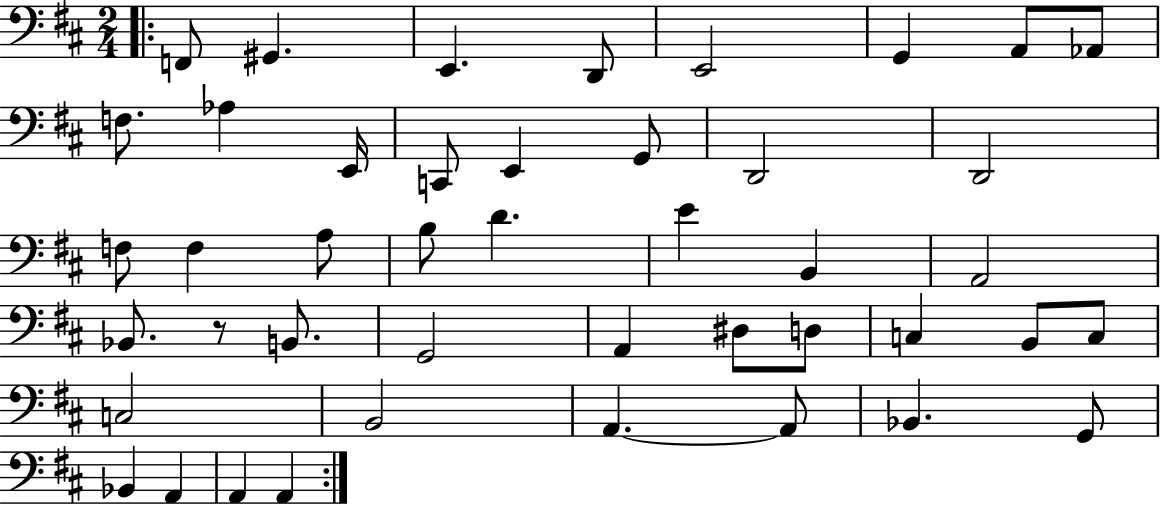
F2/e G#2/q. E2/q. D2/e E2/h G2/q A2/e Ab2/e F3/e. Ab3/q E2/s C2/e E2/q G2/e D2/h D2/h F3/e F3/q A3/e B3/e D4/q. E4/q B2/q A2/h Bb2/e. R/e B2/e. G2/h A2/q D#3/e D3/e C3/q B2/e C3/e C3/h B2/h A2/q. A2/e Bb2/q. G2/e Bb2/q A2/q A2/q A2/q